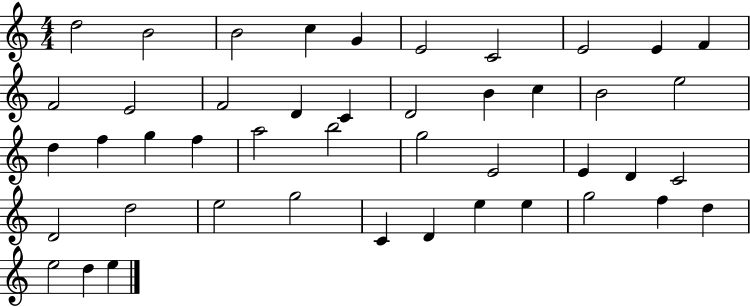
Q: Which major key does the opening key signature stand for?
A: C major